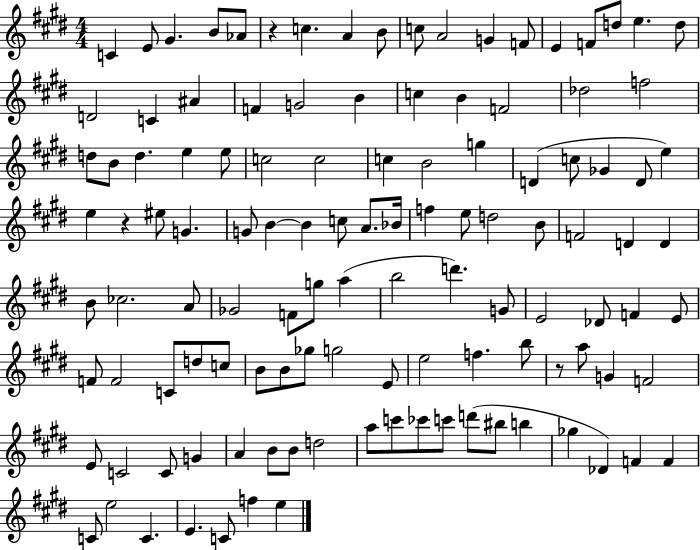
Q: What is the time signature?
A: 4/4